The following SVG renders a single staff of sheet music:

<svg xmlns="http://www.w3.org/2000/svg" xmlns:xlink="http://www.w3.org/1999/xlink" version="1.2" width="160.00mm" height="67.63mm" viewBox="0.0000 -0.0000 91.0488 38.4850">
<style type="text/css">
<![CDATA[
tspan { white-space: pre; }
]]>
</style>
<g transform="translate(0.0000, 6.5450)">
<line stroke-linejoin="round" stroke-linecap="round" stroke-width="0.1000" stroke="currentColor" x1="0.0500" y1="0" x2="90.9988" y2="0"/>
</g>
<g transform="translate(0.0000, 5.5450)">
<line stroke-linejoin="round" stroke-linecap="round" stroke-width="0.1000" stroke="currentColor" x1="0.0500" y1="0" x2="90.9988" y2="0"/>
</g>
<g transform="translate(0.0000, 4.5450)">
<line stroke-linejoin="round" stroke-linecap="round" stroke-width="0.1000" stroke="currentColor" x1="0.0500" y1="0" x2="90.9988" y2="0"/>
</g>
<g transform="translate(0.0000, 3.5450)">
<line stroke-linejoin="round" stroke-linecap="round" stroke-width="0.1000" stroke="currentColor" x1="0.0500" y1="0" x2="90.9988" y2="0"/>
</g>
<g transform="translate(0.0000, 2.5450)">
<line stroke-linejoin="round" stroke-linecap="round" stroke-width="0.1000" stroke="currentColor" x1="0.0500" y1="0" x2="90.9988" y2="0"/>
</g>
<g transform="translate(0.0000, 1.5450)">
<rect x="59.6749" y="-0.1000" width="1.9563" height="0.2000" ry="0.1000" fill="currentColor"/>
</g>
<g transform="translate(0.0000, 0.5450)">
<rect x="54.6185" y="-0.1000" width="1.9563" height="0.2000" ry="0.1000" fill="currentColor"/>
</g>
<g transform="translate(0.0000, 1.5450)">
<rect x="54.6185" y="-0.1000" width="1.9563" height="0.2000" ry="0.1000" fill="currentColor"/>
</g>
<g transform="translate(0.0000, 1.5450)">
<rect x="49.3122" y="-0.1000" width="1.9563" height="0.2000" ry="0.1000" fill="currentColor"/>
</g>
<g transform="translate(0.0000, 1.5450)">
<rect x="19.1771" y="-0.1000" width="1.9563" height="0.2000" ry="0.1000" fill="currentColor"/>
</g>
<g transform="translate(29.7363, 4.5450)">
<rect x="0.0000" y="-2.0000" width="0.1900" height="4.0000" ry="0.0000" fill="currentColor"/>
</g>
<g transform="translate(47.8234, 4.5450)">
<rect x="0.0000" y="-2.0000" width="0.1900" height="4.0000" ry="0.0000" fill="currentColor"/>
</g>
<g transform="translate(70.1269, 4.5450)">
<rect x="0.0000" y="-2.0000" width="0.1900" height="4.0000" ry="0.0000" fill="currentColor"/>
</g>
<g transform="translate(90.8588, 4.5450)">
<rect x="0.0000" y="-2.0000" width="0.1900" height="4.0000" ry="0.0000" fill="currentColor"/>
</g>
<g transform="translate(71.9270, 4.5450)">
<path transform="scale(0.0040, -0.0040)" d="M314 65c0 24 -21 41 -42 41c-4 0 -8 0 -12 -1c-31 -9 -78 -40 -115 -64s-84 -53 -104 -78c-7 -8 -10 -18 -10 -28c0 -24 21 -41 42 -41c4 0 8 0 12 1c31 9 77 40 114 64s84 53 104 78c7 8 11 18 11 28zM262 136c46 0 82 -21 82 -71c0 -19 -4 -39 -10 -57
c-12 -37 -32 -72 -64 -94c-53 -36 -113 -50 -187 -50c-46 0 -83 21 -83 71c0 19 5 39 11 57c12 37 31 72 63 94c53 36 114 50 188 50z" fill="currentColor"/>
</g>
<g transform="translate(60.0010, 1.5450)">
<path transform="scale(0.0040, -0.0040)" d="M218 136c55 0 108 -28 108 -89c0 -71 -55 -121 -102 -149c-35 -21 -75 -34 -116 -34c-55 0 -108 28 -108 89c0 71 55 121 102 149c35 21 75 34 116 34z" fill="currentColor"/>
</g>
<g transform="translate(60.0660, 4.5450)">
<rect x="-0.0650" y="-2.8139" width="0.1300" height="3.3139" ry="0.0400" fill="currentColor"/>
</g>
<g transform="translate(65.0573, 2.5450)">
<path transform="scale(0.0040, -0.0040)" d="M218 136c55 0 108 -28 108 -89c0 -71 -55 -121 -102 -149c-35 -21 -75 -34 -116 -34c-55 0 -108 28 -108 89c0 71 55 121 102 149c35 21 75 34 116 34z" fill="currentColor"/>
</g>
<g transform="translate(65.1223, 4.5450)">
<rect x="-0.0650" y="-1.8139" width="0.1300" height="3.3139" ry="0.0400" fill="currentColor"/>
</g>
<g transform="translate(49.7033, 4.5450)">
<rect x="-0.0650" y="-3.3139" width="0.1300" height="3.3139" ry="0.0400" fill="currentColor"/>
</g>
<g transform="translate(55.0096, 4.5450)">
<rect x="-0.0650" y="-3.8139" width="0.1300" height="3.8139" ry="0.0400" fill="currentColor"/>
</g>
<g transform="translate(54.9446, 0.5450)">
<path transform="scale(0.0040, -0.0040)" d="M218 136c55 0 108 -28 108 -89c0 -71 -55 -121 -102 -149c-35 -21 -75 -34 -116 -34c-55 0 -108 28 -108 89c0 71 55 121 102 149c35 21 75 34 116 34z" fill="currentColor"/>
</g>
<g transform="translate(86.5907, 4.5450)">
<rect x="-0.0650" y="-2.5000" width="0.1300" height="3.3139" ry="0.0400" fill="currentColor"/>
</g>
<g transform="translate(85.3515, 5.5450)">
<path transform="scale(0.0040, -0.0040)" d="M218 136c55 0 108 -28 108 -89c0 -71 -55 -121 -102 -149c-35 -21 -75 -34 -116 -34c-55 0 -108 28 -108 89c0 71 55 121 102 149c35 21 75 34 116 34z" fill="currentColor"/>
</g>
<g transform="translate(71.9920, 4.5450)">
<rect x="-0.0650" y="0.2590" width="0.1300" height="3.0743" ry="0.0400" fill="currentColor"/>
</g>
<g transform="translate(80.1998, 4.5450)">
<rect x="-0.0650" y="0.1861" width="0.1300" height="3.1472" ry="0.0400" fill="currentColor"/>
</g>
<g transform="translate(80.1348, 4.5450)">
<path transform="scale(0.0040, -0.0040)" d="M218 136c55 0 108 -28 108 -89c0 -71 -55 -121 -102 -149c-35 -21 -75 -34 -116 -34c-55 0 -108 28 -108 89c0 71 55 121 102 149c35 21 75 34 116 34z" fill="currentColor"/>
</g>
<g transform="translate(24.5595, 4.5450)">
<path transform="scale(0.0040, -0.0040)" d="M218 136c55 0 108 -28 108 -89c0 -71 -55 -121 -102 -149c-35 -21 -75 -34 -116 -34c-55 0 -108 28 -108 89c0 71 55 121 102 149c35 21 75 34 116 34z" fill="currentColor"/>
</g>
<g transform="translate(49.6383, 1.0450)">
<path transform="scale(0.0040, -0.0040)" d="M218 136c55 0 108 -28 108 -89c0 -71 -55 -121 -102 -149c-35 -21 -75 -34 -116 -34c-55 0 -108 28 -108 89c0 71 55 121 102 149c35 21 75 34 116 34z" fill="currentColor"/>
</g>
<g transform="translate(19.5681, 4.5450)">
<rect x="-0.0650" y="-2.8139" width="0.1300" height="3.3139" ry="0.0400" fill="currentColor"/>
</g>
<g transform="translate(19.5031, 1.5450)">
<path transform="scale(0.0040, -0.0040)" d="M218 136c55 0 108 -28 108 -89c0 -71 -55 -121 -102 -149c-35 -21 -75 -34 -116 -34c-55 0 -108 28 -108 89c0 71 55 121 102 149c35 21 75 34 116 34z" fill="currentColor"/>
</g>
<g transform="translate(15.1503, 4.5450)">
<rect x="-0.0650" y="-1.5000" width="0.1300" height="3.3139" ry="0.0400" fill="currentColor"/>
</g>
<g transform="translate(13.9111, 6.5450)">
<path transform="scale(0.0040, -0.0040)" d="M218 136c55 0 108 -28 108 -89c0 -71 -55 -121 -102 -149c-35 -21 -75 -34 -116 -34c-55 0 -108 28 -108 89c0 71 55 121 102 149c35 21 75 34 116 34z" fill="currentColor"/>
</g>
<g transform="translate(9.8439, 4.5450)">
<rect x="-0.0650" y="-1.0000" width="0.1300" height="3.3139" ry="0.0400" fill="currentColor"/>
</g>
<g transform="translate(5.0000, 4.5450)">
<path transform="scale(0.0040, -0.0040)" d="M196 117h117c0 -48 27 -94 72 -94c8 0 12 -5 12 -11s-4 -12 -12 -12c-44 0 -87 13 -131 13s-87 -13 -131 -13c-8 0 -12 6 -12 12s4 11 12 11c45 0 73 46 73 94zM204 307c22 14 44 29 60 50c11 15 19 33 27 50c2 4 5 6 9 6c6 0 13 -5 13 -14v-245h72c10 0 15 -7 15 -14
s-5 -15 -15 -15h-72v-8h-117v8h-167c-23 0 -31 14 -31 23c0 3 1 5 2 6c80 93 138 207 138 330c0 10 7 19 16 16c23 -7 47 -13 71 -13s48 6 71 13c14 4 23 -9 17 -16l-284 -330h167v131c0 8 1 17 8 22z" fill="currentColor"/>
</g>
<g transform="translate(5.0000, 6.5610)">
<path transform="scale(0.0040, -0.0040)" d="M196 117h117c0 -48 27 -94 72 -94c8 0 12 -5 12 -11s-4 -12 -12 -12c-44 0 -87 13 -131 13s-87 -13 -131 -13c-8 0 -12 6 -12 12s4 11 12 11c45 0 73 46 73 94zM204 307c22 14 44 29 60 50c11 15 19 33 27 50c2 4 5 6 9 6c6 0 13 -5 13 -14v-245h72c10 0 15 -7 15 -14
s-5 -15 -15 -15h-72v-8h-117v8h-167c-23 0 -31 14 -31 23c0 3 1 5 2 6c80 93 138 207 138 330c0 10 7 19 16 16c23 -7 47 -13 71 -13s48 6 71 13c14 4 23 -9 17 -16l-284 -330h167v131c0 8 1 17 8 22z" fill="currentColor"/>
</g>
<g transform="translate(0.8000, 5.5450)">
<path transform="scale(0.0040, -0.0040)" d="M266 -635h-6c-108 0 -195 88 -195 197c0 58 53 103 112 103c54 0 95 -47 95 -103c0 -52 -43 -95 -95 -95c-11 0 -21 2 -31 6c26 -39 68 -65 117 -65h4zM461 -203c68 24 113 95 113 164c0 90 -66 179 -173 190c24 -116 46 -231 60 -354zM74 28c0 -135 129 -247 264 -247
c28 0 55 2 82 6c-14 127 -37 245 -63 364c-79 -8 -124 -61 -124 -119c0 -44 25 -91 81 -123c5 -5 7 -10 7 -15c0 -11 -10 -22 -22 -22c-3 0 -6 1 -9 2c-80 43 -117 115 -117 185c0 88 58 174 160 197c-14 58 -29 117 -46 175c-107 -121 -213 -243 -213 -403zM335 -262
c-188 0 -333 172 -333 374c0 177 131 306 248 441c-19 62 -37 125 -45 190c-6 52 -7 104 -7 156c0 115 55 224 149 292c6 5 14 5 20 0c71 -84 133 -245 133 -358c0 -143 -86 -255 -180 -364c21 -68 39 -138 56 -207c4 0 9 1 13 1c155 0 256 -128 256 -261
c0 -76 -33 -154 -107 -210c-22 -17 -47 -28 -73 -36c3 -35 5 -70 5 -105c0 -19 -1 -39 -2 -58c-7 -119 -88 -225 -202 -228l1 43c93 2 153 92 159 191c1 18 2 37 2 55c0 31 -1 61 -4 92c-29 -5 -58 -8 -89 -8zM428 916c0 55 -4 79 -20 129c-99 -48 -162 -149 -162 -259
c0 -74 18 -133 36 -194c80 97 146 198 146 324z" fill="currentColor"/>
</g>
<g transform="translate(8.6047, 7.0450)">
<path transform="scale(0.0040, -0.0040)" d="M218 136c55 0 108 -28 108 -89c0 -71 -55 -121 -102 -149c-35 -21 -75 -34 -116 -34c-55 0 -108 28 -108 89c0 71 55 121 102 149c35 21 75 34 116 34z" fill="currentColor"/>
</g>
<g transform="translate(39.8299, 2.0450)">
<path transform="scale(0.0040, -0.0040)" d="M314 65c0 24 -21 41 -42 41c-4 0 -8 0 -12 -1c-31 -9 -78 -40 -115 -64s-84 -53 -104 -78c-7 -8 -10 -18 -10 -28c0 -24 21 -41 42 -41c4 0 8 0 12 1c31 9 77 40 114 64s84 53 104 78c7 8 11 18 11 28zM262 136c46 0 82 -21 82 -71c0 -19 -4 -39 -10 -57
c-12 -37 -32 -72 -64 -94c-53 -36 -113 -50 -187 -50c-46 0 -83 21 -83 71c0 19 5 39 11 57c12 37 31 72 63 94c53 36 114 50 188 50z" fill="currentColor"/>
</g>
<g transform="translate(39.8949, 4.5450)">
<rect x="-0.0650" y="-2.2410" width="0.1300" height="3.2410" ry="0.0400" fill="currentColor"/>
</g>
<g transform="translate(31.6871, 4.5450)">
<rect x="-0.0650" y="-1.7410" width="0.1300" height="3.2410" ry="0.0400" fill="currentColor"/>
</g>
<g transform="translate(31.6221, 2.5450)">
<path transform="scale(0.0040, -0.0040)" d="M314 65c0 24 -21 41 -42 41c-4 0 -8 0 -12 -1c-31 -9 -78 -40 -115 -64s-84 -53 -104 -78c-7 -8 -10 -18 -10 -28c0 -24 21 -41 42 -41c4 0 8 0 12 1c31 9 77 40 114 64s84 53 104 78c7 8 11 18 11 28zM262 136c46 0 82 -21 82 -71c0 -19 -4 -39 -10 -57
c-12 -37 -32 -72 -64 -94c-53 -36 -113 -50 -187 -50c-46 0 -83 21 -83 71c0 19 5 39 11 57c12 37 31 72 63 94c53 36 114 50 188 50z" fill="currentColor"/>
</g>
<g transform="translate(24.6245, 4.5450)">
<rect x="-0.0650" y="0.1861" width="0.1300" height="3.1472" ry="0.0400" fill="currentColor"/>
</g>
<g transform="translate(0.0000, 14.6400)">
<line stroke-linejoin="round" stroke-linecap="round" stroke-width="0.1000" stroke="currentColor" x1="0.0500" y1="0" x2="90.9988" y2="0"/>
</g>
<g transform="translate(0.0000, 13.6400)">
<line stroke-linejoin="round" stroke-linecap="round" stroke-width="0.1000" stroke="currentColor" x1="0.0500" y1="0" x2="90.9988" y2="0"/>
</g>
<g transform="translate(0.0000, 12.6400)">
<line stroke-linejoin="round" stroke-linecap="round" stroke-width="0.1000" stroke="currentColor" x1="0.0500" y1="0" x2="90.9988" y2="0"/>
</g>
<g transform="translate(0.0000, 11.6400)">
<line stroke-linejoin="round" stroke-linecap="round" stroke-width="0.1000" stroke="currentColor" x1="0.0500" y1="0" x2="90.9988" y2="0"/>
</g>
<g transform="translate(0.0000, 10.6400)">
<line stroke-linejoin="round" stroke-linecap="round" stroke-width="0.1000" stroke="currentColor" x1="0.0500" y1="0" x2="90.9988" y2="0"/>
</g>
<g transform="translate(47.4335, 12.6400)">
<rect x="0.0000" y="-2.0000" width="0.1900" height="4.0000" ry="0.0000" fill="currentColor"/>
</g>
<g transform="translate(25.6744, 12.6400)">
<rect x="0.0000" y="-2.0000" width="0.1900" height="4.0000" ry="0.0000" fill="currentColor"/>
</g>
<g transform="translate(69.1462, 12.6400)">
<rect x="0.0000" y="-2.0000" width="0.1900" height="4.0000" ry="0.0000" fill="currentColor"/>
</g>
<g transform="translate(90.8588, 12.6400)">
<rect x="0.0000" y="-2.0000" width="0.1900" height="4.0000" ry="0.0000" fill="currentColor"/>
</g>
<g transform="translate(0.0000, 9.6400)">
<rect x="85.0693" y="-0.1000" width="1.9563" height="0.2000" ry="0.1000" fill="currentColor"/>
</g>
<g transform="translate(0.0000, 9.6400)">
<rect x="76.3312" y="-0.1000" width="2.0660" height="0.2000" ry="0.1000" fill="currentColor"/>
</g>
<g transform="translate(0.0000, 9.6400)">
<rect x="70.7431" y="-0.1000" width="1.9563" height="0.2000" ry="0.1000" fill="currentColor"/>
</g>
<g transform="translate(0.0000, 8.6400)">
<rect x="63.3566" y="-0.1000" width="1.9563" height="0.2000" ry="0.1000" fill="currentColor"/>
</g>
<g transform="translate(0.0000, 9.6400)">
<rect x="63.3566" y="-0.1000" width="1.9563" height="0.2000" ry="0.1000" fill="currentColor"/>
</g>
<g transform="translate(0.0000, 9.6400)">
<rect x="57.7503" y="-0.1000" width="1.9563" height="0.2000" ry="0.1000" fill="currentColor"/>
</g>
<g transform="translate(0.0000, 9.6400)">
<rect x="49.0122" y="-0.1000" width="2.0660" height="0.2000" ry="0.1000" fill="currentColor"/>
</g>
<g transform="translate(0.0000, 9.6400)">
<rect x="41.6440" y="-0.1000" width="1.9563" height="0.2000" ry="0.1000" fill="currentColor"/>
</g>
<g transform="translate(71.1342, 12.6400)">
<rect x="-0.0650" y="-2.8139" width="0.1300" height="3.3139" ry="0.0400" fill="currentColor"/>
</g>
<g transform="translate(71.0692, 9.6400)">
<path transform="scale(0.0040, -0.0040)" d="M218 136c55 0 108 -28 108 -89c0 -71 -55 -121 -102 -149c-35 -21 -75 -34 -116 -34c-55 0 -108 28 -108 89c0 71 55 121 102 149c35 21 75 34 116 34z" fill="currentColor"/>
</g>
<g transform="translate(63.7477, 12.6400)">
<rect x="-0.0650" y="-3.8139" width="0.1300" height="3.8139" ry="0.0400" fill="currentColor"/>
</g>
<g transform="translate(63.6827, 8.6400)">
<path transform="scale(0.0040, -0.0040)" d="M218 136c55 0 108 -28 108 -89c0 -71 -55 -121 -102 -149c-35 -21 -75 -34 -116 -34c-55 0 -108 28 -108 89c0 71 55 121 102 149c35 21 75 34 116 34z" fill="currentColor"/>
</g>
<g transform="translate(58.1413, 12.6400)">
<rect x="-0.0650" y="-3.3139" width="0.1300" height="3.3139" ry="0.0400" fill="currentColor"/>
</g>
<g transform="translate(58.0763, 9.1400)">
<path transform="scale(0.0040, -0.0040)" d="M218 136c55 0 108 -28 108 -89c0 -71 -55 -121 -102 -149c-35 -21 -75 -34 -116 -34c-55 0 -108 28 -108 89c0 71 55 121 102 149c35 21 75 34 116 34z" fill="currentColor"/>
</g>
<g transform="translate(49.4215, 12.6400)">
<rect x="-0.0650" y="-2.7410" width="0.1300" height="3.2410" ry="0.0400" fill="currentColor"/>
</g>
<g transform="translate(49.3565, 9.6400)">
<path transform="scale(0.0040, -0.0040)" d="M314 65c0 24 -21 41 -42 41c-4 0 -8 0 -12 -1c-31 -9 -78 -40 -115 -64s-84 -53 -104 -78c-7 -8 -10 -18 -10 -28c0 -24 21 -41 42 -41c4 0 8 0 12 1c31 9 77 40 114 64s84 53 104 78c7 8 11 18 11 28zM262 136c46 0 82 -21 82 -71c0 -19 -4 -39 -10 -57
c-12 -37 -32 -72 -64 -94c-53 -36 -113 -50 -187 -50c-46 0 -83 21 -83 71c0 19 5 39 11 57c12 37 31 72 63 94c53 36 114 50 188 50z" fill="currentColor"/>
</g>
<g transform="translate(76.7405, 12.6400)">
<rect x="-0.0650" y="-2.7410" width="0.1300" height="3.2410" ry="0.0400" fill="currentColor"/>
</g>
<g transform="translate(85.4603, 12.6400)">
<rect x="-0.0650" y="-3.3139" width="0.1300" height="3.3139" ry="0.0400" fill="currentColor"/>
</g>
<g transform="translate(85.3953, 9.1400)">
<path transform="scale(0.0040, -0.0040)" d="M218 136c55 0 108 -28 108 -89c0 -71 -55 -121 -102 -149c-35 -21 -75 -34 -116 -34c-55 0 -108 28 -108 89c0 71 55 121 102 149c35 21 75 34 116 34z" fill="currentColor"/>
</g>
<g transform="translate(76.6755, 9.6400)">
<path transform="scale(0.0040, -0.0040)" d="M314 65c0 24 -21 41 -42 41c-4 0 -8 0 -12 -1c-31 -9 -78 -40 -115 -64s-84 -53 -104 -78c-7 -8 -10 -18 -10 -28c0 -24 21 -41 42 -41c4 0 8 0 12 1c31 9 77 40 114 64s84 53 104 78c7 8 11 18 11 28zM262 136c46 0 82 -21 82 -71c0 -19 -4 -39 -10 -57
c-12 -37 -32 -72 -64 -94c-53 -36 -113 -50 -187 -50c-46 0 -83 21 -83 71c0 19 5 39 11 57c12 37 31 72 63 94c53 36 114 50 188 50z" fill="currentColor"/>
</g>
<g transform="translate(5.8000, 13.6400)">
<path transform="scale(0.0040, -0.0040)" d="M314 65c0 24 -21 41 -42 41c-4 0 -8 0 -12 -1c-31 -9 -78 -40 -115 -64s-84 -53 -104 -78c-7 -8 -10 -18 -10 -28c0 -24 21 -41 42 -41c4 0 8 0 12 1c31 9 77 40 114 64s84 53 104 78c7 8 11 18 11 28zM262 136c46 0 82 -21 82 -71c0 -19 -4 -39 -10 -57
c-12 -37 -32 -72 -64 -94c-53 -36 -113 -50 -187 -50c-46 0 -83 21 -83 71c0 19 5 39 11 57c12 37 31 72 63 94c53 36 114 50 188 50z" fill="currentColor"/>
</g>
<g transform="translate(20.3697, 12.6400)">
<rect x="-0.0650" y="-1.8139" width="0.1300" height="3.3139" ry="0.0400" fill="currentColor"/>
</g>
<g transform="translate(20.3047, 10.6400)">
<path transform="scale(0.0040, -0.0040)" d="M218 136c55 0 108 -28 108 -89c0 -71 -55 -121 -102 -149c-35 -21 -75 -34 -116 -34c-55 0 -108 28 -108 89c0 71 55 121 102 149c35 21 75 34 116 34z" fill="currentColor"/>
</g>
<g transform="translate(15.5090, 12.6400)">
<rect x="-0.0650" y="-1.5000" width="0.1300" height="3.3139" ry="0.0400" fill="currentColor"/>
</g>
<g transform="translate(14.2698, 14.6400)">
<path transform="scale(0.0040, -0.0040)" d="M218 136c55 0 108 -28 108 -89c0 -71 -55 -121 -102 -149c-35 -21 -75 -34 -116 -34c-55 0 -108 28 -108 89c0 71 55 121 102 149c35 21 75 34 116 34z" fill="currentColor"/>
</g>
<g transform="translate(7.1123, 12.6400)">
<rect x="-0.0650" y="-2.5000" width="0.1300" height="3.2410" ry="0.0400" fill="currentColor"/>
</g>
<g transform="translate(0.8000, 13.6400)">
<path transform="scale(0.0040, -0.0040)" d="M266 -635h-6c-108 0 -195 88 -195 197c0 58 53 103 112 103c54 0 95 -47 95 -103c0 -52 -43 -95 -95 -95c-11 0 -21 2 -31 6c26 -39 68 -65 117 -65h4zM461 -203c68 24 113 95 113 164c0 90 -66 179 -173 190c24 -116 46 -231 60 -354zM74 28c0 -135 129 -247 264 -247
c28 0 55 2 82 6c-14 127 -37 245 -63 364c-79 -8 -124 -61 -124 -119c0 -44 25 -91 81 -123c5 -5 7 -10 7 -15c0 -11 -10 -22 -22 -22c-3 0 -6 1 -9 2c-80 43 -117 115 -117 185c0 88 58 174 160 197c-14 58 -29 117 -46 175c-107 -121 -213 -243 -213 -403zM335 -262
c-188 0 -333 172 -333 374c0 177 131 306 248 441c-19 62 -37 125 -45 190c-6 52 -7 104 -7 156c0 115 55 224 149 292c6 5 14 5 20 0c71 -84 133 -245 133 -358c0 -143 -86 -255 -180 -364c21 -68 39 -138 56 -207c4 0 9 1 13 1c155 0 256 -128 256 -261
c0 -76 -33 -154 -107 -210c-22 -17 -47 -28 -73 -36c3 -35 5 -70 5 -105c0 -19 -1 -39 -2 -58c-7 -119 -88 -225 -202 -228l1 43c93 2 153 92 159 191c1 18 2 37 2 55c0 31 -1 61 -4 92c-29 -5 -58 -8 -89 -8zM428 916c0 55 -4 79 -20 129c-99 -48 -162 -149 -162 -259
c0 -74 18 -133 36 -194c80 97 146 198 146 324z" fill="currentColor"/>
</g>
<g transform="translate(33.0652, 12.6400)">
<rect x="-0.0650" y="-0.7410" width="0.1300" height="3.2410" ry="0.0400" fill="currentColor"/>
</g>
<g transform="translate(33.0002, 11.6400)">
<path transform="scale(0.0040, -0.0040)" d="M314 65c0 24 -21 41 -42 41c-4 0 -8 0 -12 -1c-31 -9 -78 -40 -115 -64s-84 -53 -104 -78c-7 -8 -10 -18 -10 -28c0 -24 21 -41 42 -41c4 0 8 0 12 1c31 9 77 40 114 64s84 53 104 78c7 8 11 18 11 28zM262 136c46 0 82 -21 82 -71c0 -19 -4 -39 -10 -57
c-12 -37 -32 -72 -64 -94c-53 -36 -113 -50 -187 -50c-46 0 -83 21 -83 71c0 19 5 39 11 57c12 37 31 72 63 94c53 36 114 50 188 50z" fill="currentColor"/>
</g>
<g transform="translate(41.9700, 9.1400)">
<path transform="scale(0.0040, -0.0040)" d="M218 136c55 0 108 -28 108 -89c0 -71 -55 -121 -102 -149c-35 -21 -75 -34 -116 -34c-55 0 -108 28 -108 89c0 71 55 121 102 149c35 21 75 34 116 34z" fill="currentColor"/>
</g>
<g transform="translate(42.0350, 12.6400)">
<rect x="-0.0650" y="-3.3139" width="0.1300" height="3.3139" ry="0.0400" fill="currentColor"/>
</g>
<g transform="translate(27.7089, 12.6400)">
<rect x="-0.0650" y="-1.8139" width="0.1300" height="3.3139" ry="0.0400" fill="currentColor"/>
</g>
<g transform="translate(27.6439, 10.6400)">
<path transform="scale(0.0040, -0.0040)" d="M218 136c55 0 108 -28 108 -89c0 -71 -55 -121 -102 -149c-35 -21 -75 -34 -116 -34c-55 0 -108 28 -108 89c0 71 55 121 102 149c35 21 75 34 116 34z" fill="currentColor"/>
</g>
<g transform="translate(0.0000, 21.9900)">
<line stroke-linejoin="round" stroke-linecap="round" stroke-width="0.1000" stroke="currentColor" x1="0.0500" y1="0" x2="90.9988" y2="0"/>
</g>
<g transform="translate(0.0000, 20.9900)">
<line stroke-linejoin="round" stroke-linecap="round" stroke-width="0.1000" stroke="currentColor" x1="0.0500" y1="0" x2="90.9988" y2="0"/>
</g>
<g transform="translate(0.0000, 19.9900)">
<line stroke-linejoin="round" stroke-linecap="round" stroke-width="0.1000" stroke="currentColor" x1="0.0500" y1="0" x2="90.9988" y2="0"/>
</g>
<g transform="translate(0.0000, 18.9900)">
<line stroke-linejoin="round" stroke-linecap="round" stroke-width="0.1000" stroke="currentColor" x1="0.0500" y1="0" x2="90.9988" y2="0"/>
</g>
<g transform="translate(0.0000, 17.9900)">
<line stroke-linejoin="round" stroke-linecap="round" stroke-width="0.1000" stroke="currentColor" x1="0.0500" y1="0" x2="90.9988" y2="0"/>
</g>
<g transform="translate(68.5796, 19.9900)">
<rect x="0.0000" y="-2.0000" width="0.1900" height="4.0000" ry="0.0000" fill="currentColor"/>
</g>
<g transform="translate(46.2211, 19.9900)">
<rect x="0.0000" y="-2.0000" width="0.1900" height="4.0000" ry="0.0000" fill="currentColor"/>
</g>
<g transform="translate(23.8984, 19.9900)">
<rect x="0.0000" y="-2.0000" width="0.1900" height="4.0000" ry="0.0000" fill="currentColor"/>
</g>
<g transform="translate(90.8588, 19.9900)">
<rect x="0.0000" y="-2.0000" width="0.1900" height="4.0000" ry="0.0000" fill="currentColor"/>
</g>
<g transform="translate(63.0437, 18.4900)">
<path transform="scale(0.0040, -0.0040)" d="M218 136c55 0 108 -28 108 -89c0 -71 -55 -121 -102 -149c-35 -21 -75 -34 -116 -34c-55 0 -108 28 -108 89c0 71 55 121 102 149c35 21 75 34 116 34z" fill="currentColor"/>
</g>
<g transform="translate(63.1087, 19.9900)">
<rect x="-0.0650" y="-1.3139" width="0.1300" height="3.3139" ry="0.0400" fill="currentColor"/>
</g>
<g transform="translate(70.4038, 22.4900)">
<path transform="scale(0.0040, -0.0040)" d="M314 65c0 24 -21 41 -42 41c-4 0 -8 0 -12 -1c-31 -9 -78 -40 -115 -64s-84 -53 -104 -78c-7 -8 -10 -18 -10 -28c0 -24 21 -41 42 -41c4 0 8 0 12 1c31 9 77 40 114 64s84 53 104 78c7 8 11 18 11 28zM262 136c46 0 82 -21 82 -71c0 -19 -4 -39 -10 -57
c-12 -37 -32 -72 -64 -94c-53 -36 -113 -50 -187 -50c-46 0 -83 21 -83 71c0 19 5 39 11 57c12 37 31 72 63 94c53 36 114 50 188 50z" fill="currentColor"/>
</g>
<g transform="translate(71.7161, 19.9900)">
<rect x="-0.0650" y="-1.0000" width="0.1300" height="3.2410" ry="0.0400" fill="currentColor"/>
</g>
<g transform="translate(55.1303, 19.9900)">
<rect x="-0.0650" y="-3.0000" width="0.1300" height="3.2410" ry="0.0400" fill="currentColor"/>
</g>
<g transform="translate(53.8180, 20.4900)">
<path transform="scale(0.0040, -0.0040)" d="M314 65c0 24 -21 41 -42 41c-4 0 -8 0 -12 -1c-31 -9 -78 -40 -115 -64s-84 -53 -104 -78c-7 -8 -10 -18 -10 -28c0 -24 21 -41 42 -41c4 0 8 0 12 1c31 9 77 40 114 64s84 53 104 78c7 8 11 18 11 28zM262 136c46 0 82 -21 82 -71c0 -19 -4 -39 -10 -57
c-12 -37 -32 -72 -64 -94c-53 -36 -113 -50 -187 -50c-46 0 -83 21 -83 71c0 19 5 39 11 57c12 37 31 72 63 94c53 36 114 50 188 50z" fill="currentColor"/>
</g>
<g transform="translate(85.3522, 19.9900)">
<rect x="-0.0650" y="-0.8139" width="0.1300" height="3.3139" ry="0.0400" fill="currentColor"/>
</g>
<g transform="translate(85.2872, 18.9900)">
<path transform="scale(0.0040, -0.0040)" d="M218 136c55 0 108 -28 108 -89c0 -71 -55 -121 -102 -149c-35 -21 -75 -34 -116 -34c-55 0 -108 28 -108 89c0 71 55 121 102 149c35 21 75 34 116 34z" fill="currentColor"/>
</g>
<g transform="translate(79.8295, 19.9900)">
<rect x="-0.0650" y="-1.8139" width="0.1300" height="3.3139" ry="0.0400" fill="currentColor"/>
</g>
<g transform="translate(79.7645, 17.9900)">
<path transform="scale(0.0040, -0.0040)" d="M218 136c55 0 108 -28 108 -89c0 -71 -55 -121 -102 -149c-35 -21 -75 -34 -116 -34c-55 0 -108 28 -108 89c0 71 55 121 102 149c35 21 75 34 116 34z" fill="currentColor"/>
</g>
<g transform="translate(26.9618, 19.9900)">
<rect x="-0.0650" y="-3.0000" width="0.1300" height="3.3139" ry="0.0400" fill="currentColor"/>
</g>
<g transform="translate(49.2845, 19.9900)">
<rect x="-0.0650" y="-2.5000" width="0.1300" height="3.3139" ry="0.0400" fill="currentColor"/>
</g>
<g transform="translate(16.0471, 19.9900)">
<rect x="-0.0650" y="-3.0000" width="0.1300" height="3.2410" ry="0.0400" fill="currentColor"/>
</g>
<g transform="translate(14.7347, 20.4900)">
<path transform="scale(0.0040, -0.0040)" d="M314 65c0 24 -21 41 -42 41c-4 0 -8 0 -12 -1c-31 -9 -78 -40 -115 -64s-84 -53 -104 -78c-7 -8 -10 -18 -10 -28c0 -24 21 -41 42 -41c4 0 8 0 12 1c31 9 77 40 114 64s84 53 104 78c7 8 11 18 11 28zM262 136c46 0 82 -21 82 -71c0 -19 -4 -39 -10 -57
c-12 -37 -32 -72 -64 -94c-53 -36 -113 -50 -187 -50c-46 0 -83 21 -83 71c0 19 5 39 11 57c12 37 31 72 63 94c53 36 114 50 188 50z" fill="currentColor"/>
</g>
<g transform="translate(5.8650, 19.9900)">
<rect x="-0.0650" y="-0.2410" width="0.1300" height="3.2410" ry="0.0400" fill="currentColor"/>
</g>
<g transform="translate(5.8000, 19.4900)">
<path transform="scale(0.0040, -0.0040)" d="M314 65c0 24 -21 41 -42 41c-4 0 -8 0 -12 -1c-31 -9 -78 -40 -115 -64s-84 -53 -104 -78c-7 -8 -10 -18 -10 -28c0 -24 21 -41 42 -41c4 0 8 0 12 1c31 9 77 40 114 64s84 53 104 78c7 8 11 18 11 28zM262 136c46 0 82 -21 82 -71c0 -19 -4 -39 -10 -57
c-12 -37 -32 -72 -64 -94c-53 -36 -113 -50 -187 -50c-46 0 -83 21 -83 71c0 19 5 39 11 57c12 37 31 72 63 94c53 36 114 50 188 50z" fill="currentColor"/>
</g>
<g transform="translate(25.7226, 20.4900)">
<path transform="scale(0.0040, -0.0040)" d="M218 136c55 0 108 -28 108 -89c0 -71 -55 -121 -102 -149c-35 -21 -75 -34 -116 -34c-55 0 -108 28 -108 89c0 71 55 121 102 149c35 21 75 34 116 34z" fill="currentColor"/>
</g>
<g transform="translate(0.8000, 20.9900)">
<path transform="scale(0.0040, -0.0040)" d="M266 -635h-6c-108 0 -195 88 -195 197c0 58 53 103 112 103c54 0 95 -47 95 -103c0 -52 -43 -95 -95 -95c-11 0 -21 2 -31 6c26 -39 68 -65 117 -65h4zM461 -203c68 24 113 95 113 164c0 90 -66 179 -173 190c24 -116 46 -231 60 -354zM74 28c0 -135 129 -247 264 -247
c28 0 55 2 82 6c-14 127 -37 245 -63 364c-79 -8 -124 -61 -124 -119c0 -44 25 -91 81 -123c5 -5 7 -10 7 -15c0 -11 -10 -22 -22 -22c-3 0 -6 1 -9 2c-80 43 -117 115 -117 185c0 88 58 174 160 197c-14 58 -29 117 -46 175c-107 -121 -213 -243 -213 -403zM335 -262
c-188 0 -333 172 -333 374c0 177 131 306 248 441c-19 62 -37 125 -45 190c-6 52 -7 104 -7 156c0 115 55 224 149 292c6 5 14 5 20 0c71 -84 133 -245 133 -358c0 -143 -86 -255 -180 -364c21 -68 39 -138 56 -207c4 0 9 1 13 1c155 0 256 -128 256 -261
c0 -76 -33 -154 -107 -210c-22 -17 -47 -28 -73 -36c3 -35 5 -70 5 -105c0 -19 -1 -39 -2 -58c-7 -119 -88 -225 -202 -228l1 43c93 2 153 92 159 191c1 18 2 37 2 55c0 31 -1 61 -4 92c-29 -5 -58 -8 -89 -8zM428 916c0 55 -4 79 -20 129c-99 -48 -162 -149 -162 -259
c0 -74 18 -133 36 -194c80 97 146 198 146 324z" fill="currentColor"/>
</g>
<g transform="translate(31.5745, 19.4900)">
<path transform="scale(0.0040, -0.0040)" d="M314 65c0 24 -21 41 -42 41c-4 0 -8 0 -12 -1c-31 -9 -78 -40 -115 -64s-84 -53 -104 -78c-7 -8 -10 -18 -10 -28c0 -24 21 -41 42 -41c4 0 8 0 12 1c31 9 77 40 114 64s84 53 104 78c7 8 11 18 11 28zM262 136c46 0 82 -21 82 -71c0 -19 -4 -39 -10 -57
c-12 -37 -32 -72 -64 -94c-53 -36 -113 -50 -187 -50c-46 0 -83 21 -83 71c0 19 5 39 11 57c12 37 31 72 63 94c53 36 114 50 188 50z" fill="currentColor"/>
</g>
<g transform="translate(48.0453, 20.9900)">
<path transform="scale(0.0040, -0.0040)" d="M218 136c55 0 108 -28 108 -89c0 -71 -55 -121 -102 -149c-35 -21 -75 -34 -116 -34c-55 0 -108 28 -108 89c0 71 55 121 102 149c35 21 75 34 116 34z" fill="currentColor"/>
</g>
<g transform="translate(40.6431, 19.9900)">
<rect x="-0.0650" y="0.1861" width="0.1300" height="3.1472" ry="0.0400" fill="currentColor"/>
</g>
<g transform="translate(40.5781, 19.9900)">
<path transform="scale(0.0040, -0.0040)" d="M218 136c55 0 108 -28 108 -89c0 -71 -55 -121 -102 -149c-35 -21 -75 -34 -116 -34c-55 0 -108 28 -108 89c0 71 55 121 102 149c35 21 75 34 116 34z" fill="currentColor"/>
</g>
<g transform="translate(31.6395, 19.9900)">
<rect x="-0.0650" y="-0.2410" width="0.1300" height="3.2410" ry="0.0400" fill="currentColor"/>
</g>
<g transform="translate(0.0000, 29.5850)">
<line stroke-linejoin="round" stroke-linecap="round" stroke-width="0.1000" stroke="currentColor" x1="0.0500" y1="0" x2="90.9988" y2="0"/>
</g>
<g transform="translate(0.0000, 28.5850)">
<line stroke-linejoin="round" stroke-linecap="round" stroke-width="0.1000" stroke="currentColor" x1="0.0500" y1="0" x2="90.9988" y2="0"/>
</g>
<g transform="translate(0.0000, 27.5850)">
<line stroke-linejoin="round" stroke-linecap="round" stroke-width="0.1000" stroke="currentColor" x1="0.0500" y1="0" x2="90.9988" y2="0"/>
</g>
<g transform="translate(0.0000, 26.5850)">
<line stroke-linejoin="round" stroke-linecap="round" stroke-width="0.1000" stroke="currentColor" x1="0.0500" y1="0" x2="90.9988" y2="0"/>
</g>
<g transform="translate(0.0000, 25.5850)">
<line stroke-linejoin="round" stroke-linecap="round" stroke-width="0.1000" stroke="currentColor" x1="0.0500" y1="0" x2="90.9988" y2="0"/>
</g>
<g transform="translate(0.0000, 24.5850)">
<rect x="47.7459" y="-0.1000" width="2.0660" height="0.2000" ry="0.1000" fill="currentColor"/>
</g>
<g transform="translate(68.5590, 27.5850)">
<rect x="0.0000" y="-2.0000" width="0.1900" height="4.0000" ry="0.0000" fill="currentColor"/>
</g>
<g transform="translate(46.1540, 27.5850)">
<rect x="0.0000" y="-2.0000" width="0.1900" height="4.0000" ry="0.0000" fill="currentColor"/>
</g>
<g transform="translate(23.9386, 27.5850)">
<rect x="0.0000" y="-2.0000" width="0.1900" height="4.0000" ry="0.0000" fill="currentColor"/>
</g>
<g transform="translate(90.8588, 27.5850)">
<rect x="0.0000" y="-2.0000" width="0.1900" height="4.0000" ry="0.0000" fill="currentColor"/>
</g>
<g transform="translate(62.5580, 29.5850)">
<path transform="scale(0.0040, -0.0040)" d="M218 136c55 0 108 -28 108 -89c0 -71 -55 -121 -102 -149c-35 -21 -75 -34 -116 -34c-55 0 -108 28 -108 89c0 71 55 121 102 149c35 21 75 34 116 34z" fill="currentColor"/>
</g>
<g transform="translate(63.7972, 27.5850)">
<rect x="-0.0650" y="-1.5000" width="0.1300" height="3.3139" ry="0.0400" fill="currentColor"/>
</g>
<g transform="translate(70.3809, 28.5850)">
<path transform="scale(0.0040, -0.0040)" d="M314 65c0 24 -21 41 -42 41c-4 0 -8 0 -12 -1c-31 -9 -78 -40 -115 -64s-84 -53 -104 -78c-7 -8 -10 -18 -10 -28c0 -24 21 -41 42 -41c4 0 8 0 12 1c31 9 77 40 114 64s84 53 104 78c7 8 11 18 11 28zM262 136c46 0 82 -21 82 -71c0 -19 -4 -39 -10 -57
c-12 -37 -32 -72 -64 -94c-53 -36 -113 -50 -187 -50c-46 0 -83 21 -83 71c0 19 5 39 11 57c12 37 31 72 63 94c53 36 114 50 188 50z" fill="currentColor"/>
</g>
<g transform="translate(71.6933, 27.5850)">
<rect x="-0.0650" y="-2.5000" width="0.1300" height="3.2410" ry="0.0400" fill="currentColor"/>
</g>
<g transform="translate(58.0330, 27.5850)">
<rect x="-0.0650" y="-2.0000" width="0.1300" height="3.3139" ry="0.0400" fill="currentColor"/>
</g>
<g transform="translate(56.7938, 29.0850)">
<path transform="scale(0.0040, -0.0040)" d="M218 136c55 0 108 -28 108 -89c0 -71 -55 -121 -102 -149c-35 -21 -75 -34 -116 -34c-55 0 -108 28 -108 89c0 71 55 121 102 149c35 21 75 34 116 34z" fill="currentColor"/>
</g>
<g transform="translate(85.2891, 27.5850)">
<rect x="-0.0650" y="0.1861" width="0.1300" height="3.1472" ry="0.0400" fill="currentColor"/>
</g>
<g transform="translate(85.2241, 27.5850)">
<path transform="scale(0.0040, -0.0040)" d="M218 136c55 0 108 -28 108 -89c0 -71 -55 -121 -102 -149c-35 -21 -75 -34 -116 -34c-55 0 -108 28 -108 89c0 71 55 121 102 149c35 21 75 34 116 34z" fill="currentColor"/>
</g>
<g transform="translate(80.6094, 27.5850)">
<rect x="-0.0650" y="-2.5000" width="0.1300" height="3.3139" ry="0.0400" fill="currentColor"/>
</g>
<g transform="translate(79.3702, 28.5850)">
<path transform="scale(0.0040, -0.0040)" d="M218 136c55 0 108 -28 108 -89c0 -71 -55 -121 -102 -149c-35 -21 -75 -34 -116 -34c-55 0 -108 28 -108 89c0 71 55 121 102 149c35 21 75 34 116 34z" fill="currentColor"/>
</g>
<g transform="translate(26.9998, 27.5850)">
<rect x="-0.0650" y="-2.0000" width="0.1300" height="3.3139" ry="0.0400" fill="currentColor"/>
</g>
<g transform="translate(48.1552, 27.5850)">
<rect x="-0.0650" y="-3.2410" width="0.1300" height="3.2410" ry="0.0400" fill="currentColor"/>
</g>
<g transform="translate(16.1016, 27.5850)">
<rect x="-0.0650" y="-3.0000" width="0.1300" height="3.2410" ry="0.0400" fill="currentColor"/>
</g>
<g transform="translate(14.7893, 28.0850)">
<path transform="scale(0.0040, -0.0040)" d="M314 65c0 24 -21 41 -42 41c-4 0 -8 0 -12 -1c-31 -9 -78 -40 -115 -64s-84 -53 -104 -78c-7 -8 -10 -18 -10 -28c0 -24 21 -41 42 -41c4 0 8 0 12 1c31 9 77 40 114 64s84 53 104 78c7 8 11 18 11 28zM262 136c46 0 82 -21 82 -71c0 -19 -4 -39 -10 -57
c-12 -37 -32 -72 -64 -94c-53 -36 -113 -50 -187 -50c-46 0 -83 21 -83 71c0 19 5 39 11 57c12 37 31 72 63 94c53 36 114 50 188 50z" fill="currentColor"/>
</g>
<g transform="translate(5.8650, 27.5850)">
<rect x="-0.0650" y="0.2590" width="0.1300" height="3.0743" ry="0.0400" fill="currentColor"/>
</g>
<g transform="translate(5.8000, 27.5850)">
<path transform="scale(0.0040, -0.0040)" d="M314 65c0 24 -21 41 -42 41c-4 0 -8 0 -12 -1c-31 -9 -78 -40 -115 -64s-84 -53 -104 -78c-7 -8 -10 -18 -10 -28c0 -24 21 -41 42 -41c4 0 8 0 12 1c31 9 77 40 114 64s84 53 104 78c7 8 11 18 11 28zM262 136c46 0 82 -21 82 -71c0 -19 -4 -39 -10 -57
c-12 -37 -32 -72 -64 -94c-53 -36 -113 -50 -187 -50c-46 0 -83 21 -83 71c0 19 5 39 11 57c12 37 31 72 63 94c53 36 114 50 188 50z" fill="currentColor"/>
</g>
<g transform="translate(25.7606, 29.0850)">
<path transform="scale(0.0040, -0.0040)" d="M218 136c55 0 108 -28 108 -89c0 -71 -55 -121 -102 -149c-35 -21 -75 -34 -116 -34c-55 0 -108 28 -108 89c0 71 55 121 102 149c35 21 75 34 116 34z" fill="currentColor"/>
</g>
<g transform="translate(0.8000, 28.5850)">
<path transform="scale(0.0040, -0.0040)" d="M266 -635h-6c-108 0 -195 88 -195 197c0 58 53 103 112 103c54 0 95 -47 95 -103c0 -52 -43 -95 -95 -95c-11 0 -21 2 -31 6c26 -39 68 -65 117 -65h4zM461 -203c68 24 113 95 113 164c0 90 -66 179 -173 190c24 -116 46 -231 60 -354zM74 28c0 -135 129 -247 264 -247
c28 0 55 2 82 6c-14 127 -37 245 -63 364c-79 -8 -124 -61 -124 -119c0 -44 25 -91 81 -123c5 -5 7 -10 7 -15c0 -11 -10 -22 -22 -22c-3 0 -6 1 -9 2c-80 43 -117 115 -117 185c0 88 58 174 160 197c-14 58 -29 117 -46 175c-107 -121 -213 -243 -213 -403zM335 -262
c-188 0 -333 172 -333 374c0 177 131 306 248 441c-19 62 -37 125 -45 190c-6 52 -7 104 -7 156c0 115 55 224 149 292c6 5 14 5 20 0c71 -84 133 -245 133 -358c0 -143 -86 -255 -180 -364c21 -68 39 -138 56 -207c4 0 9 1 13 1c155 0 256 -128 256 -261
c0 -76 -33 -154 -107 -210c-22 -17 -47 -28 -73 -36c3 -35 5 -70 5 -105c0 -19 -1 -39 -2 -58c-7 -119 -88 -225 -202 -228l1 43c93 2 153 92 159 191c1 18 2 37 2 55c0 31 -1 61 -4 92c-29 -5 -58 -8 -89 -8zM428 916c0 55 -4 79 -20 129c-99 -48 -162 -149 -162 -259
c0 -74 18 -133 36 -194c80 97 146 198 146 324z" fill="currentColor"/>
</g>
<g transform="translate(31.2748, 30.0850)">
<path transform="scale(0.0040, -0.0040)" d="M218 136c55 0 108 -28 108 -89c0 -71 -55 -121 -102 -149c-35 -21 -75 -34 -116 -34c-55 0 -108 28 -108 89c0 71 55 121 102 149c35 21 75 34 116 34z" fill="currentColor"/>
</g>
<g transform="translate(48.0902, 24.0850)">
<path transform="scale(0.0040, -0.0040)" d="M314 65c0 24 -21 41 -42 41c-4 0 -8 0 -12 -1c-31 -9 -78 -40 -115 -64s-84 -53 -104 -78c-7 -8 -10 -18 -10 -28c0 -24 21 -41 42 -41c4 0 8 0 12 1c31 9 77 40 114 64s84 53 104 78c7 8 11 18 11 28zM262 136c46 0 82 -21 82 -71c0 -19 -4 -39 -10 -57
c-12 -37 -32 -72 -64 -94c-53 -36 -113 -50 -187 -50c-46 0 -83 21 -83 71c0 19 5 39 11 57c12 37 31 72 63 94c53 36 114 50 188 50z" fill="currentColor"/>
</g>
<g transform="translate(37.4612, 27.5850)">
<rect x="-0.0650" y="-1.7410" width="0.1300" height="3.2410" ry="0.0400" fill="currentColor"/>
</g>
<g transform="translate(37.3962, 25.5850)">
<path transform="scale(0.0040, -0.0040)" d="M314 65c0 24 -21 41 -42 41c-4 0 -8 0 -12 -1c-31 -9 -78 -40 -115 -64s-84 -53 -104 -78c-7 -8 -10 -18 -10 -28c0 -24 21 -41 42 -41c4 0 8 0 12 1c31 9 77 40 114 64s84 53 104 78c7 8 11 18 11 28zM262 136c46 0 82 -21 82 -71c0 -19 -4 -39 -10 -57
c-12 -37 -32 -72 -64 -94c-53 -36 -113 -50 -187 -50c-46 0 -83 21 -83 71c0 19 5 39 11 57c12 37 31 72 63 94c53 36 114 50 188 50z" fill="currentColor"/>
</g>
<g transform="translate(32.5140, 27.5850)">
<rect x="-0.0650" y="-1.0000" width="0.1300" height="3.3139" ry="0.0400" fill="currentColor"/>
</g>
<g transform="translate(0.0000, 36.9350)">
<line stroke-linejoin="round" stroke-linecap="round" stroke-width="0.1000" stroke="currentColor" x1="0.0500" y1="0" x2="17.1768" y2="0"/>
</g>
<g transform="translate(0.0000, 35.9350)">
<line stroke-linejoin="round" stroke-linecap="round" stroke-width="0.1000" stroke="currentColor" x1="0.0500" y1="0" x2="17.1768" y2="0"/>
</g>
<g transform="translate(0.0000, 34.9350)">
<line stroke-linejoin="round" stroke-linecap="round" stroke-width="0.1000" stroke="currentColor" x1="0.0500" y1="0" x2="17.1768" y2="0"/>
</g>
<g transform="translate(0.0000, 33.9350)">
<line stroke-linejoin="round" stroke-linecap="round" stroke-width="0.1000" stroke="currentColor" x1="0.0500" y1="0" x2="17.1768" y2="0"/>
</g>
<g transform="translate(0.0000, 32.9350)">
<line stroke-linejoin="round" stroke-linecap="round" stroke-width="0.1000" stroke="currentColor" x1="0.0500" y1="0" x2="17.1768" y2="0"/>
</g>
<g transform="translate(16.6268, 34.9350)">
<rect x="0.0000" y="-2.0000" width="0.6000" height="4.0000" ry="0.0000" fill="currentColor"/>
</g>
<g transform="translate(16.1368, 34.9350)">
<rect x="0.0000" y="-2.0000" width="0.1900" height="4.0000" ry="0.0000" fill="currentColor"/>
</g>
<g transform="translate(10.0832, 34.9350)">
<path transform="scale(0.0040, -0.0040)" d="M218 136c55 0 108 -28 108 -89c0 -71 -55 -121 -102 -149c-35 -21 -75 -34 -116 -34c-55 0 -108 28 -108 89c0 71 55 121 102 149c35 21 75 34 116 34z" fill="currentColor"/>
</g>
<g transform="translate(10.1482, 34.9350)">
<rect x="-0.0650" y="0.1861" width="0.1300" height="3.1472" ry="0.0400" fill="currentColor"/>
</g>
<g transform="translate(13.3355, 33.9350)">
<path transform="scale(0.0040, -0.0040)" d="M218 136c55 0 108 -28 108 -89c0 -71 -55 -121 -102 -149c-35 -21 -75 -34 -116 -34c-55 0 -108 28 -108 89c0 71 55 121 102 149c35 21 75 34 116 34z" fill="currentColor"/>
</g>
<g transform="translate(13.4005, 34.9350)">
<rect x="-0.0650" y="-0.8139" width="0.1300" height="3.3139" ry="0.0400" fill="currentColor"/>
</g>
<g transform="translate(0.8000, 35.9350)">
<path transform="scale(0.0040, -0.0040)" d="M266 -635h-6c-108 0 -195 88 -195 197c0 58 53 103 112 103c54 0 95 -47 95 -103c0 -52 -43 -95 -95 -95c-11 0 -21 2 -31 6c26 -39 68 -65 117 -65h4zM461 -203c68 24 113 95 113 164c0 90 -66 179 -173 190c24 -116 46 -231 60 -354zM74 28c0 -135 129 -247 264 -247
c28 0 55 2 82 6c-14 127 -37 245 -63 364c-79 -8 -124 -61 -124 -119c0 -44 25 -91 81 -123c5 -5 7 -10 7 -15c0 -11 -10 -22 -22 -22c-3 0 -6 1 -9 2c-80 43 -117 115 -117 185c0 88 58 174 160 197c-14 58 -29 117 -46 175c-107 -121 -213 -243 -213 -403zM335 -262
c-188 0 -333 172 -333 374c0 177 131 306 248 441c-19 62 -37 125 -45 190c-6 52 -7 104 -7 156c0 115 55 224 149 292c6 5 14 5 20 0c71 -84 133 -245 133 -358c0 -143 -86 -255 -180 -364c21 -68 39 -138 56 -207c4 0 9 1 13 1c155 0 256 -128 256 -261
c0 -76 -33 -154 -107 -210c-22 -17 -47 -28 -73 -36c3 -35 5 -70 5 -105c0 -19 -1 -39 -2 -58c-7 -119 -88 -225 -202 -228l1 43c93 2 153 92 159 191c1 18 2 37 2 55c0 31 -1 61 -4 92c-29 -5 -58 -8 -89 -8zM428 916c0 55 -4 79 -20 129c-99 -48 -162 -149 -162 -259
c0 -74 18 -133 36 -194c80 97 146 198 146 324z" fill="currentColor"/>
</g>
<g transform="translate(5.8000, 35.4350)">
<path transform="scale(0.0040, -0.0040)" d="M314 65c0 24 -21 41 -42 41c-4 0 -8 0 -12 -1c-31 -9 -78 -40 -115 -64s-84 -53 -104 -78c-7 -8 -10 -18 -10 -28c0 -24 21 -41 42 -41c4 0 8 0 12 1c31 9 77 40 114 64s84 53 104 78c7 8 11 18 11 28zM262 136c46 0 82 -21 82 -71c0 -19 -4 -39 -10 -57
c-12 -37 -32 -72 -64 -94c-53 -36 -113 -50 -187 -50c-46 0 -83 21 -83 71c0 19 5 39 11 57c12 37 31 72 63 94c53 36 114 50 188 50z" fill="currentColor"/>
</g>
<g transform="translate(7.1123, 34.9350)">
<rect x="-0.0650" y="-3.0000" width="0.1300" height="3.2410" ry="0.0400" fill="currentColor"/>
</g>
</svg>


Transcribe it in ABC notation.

X:1
T:
M:4/4
L:1/8
K:C
D2 E2 a2 B2 | f4 g4 | b2 c'2 a2 f2 | B4 B2 G2 |
G4 E2 f2 | f2 d4 b2 | a4 b2 c'2 | a2 a4 b2 |
c4 A4 | A2 c4 B2 | G2 A4 e2 | D4 f2 d2 |
B4 A4 | F2 D2 f4 | b4 F2 E2 | G4 G2 B2 |
A4 B2 d2 |]